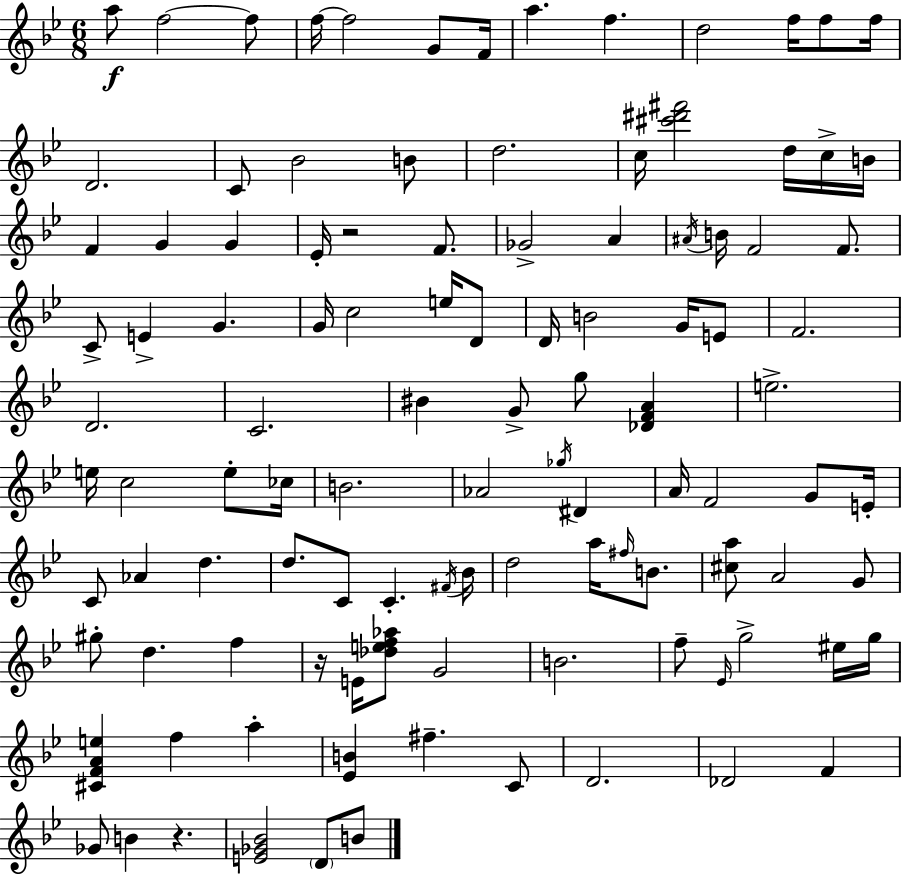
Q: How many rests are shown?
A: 3